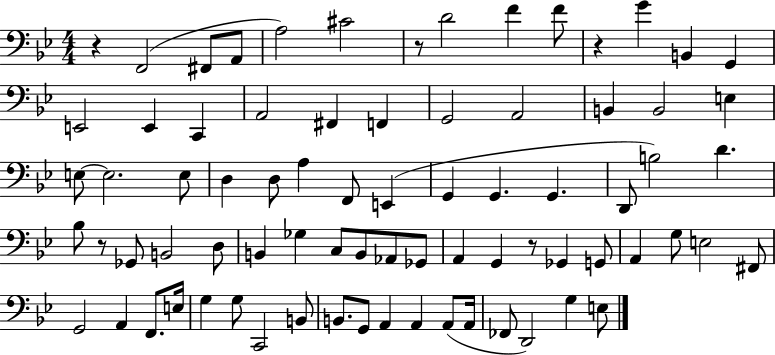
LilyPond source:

{
  \clef bass
  \numericTimeSignature
  \time 4/4
  \key bes \major
  r4 f,2( fis,8 a,8 | a2) cis'2 | r8 d'2 f'4 f'8 | r4 g'4 b,4 g,4 | \break e,2 e,4 c,4 | a,2 fis,4 f,4 | g,2 a,2 | b,4 b,2 e4 | \break e8~ e2. e8 | d4 d8 a4 f,8 e,4( | g,4 g,4. g,4. | d,8 b2) d'4. | \break bes8 r8 ges,8 b,2 d8 | b,4 ges4 c8 b,8 aes,8 ges,8 | a,4 g,4 r8 ges,4 g,8 | a,4 g8 e2 fis,8 | \break g,2 a,4 f,8. e16 | g4 g8 c,2 b,8 | b,8. g,8 a,4 a,4 a,8( a,16 | fes,8 d,2) g4 e8 | \break \bar "|."
}